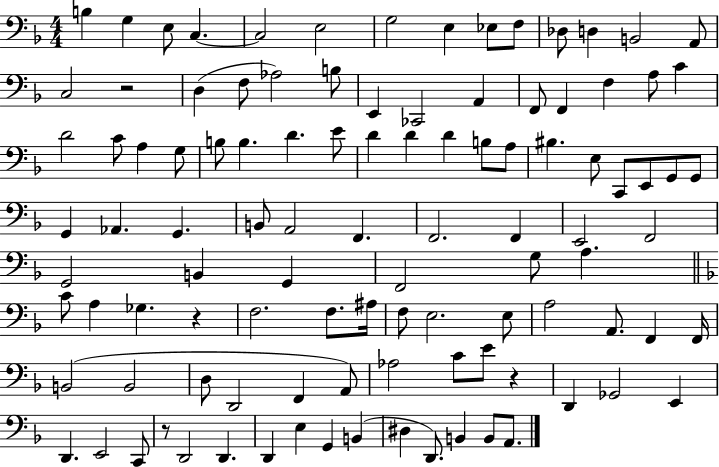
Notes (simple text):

B3/q G3/q E3/e C3/q. C3/h E3/h G3/h E3/q Eb3/e F3/e Db3/e D3/q B2/h A2/e C3/h R/h D3/q F3/e Ab3/h B3/e E2/q Cb2/h A2/q F2/e F2/q F3/q A3/e C4/q D4/h C4/e A3/q G3/e B3/e B3/q. D4/q. E4/e D4/q D4/q D4/q B3/e A3/e B#3/q. E3/e C2/e E2/e G2/e G2/e G2/q Ab2/q. G2/q. B2/e A2/h F2/q. F2/h. F2/q E2/h F2/h G2/h B2/q G2/q F2/h G3/e A3/q. C4/e A3/q Gb3/q. R/q F3/h. F3/e. A#3/s F3/e E3/h. E3/e A3/h A2/e. F2/q F2/s B2/h B2/h D3/e D2/h F2/q A2/e Ab3/h C4/e E4/e R/q D2/q Gb2/h E2/q D2/q. E2/h C2/e R/e D2/h D2/q. D2/q E3/q G2/q B2/q D#3/q D2/e. B2/q B2/e A2/e.